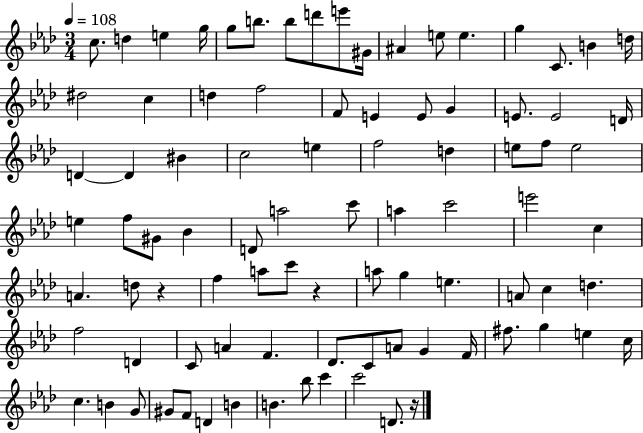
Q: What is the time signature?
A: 3/4